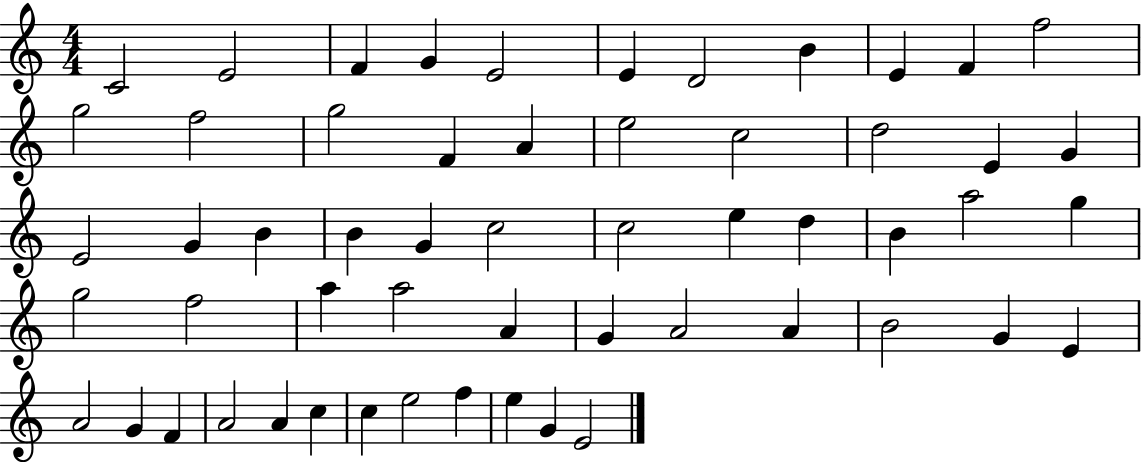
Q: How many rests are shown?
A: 0